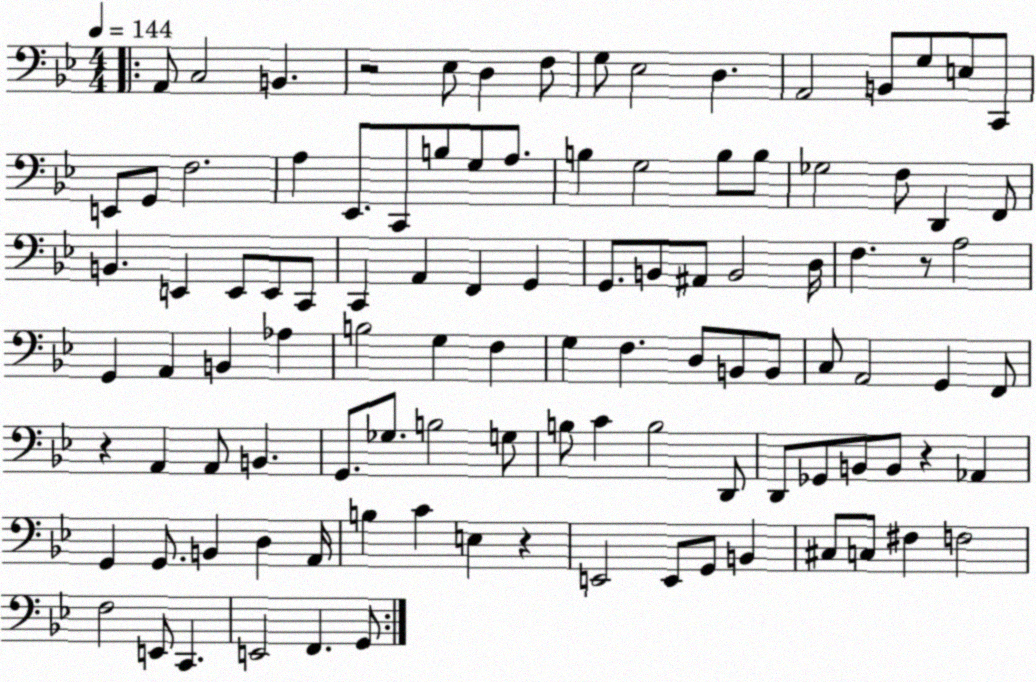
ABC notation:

X:1
T:
M:4/4
L:1/8
Q:1/4=144
K:Bb clef=bass
|: A,, C,4 =B,,3 | z4 E, D,2 F, | G, E,4 D,3 | A,,4 =B,, G, =E, C,, |
=E,, G,, F,6 | A,2 E,,3/2 C,, =B, G, A,3/2 | =B,2 G,4 =B, =B, | _G,4 F, D,,2 F,, |
=B,,3 =E,,2 =E,, =E,, C,, | C,,2 A,,2 F,,2 G,,2 | G,,3/2 =B,, ^A,, =B,,4 D,/2 | F,3 z A,4 |
G,,2 A,,2 =B,,2 _A,2 | =B,4 G,2 F,2 | G,2 F,3 D, =B,, =B,, | C, A,,4 G,,2 F,, |
z2 A,,2 A,, =B,,3 | G,,3/2 _G,3/2 =B,4 =G, | =B, C2 =B,4 D,, | D,, _G,, =B,, =B,, z2 _A,,2 |
G,,2 G,,3/2 =B,,2 D,2 A,,/2 | =B,2 C2 =E,2 z2 | =E,,4 =E,, G,, =B,,2 | ^C, =C, ^F,2 =F,4 |
F,4 =E,, C,,3 | =E,,4 F,,3 G,, :|